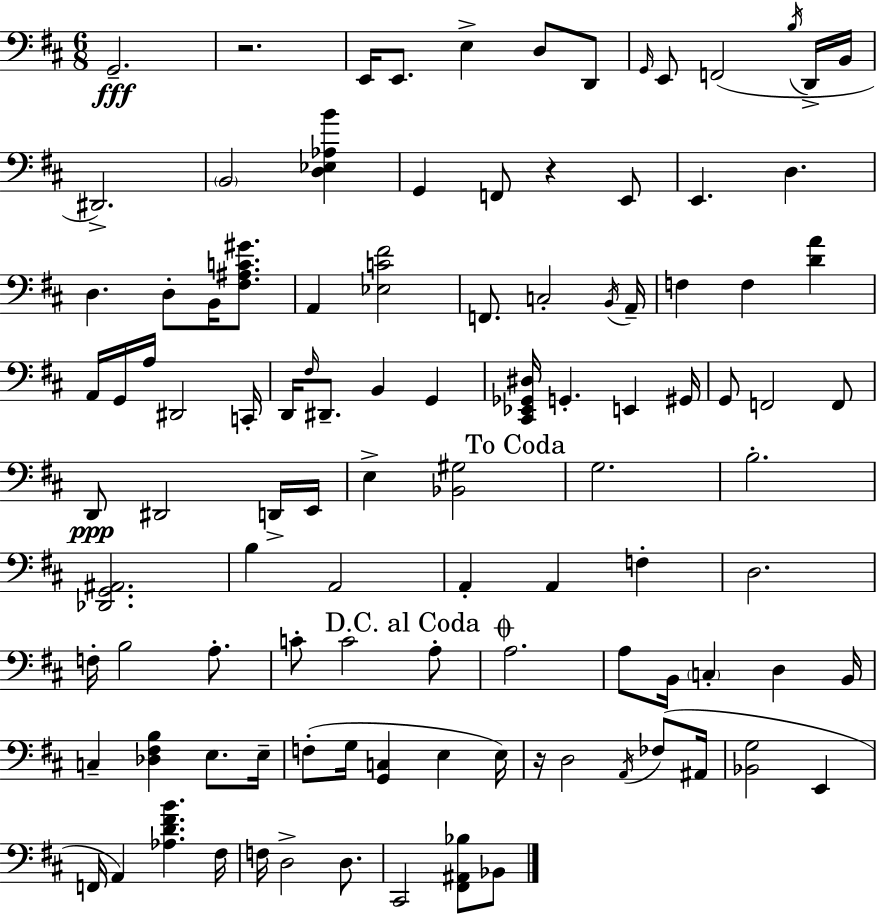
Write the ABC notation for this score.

X:1
T:
M:6/8
L:1/8
K:D clef=bass
!fff!!tenuto!G,,6 | z6 | E,,/2 E,,3/2 !accent!E,2 D, D,, | {G,,/2} E,, (=F,,4 {/B,/2} !accent!D,,/2 B,,/2 |
!accent!^D,,6) | B,,4 [D,_E,_A,B]2 | G,,2 =F,, z2 E,, | E,,3 D,3 |
D,3 .D, B,,/2 [F,^A,=C^G]3/2 | A,,2 [_E,=CF]4 | =F,,3/2 .=C,4 {/B,,/2} !tenuto!A,,/2 | =F,2 =F,2 [DA]2 |
A,,/2 G,,/2 A,/2 ^D,,4 .=C,,/2 | D,,/2 {F,/2} !tenuto!^D,,3/2 B,,2 G,,2 | [C,,_E,,_G,,^D,]/2 .=G,,3 =E,,2 ^G,,/2 | G,, =F,,4 =F,, |
!ppp!D,, ^D,,4 !accent!=D,,/2 E,,/2 | !accent!E,2 [_B,,^G,]4 "^To Coda"| G,6 | .B,6 |
[_D,,G,,^A,,]6 | B,2 A,,4 | .A,,2 A,,2 .=F,2 | D,6 |
.=F,/2 B,4 .A,3/2 | .=C =C4 .A, "^D.C. al Coda"| !coda!A,6 | A, B,,/2 .=C,2 D,2 B,,/2 |
!tenuto!=C,2 [_D,F,B,]2 E,3/2 !tenuto!E,/2 | (.=F, G,/2 [G,,=C,]2 E,2 E,/2) | z/2 D,4 {/A,,/2} (_F, ^A,,/2 | [_B,,G,]4 E,,2 |
=F,,/2 A,,2) [_A,D^FB]3 ^F,/2 | =F,/2 !accent!D,4 D,3/2 | C,,4 [F,,^A,,_B,] _B,, |]